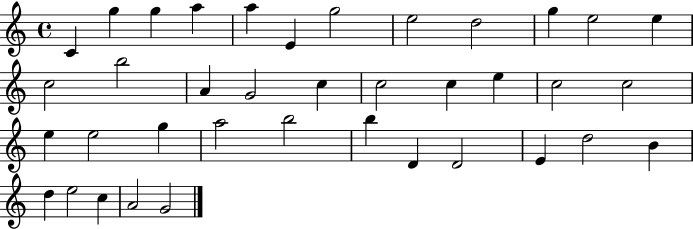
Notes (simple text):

C4/q G5/q G5/q A5/q A5/q E4/q G5/h E5/h D5/h G5/q E5/h E5/q C5/h B5/h A4/q G4/h C5/q C5/h C5/q E5/q C5/h C5/h E5/q E5/h G5/q A5/h B5/h B5/q D4/q D4/h E4/q D5/h B4/q D5/q E5/h C5/q A4/h G4/h